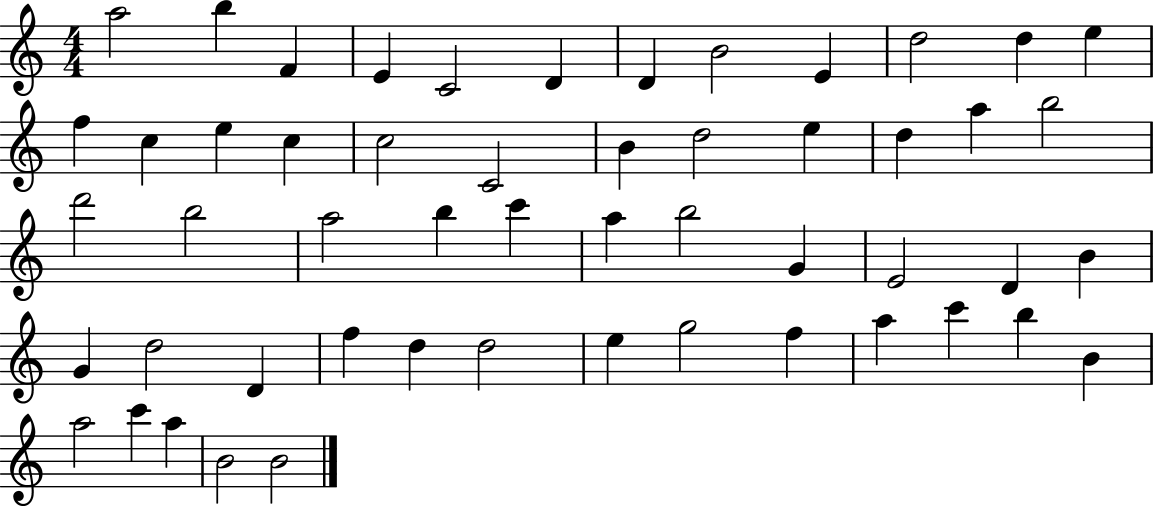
A5/h B5/q F4/q E4/q C4/h D4/q D4/q B4/h E4/q D5/h D5/q E5/q F5/q C5/q E5/q C5/q C5/h C4/h B4/q D5/h E5/q D5/q A5/q B5/h D6/h B5/h A5/h B5/q C6/q A5/q B5/h G4/q E4/h D4/q B4/q G4/q D5/h D4/q F5/q D5/q D5/h E5/q G5/h F5/q A5/q C6/q B5/q B4/q A5/h C6/q A5/q B4/h B4/h